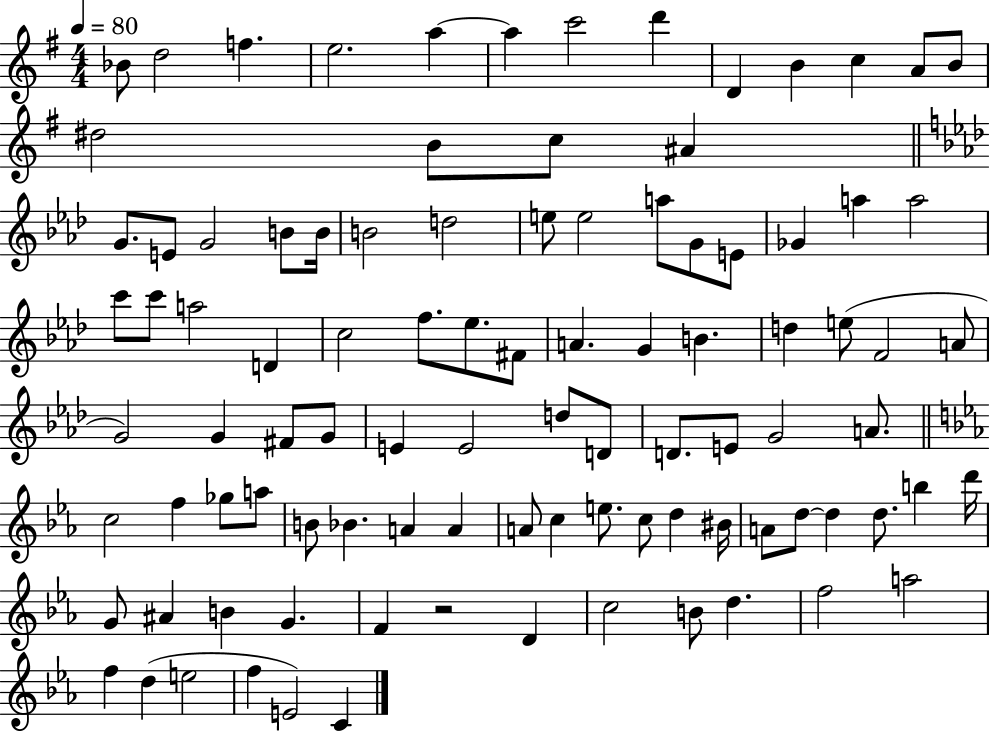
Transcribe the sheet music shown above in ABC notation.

X:1
T:
M:4/4
L:1/8
Q:1/4=80
K:G
_B d4 =f3 | e6 a2- | a2 c'4 d'2 | D2 B2 c2 A B |
^d4 B c ^A2 ||
K:Fm
G3/2 =E G4 =B =B/2 | =B4 =d4 | =e =e4 =a G =E | _G2 =a2 =a4 |
c' c' =a4 =D2 | c4 f3/2 e3/2 ^F | =A3 G2 =B3 | =d2 (=e F4 =A |
G4) G2 ^F G | =E2 =E4 =d =D | =D3/2 =E G4 =A3/2 ||
K:Eb
c4 f2 _g =a | =B _B3 =A2 =A2 | =A c2 =e3/2 c d2 ^B/2 | =A d- d2 d3/2 =b2 d'/2 |
G ^A2 =B2 G3 | F2 z4 D2 | c4 =B d3 | f4 =a4 |
f2 (d2 =e4 | f2 =E4) C2 |]